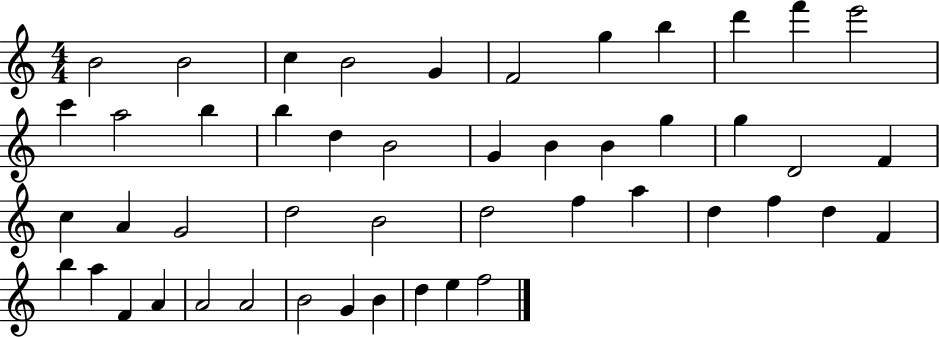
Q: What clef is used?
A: treble